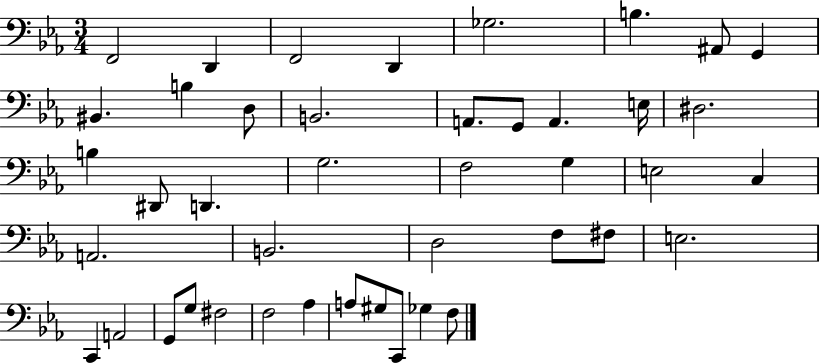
F2/h D2/q F2/h D2/q Gb3/h. B3/q. A#2/e G2/q B#2/q. B3/q D3/e B2/h. A2/e. G2/e A2/q. E3/s D#3/h. B3/q D#2/e D2/q. G3/h. F3/h G3/q E3/h C3/q A2/h. B2/h. D3/h F3/e F#3/e E3/h. C2/q A2/h G2/e G3/e F#3/h F3/h Ab3/q A3/e G#3/e C2/e Gb3/q F3/e